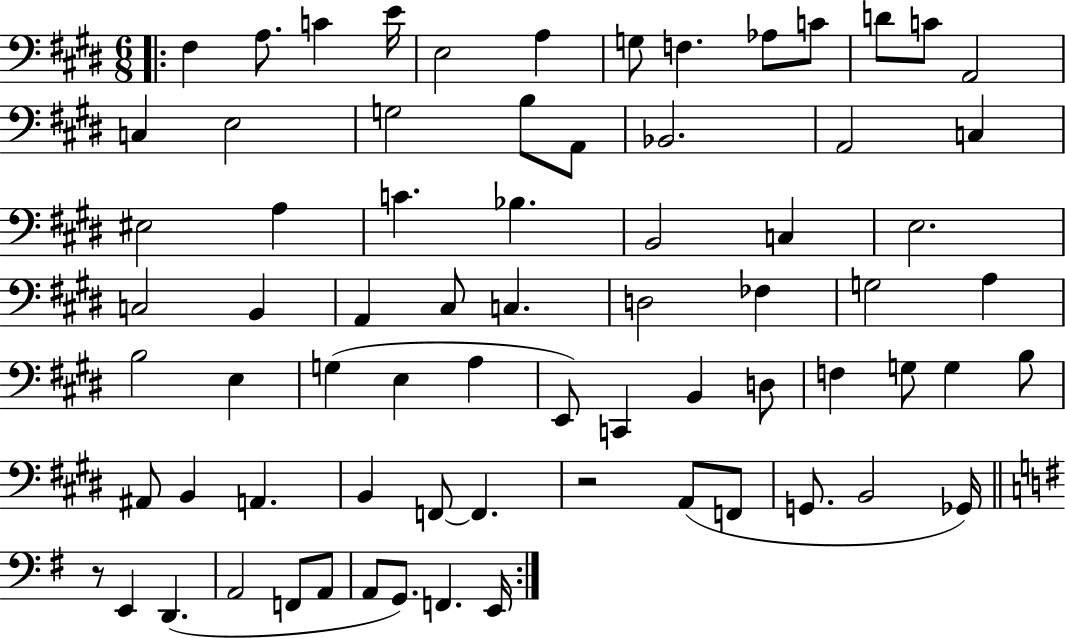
{
  \clef bass
  \numericTimeSignature
  \time 6/8
  \key e \major
  \repeat volta 2 { \bar ".|:" fis4 a8. c'4 e'16 | e2 a4 | g8 f4. aes8 c'8 | d'8 c'8 a,2 | \break c4 e2 | g2 b8 a,8 | bes,2. | a,2 c4 | \break eis2 a4 | c'4. bes4. | b,2 c4 | e2. | \break c2 b,4 | a,4 cis8 c4. | d2 fes4 | g2 a4 | \break b2 e4 | g4( e4 a4 | e,8) c,4 b,4 d8 | f4 g8 g4 b8 | \break ais,8 b,4 a,4. | b,4 f,8~ f,4. | r2 a,8( f,8 | g,8. b,2 ges,16) | \break \bar "||" \break \key g \major r8 e,4 d,4.( | a,2 f,8 a,8 | a,8 g,8.) f,4. e,16 | }
}